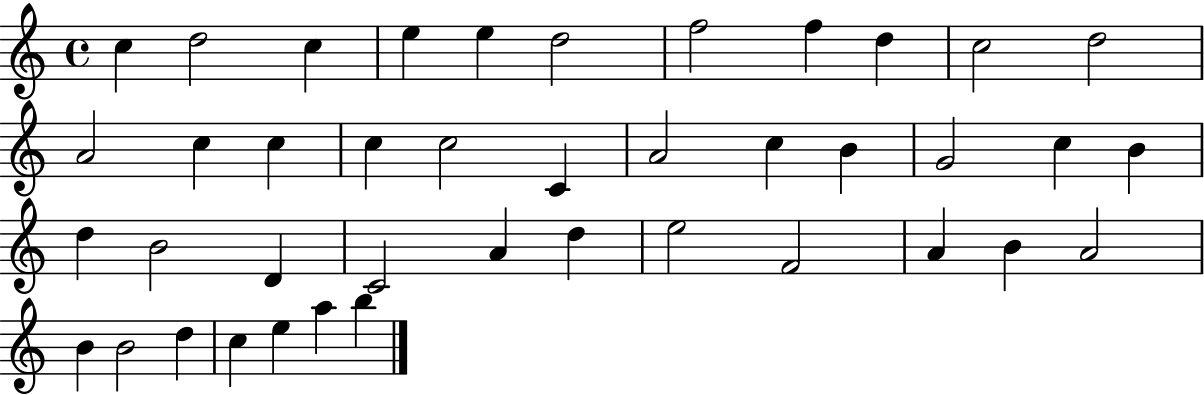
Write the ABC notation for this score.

X:1
T:
M:C
L:1/8
K:C
c2 d4 c2 | e2 e2 d4 | f4 f2 d2 | c4 d4 |
A4 c2 c2 | c2 c4 C2 | A4 c2 B2 | G4 c2 B2 |
d2 B4 D2 | C4 A2 d2 | e4 F4 | A2 B2 A4 |
B2 B4 d2 | c2 e2 a2 b2 |]